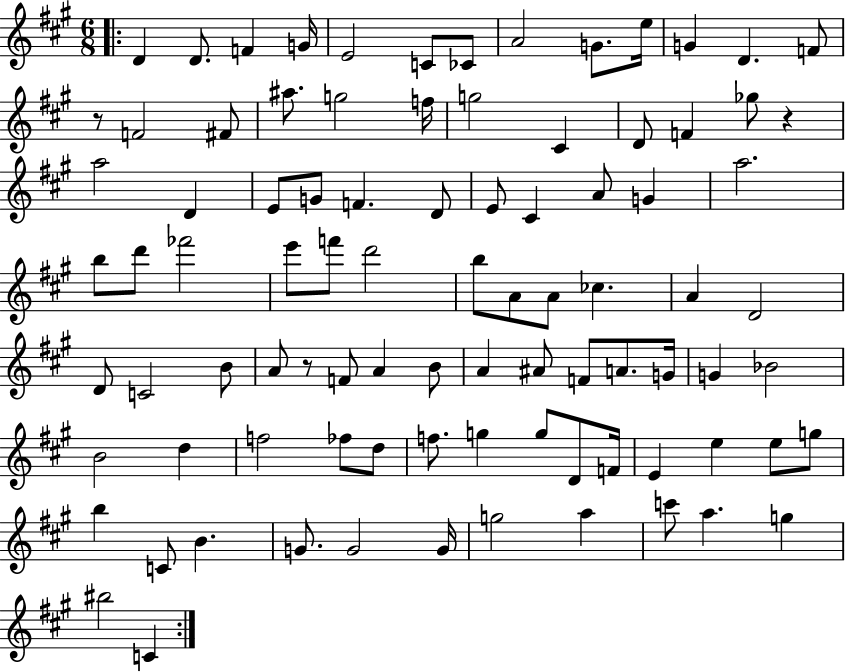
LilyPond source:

{
  \clef treble
  \numericTimeSignature
  \time 6/8
  \key a \major
  \repeat volta 2 { \bar ".|:" d'4 d'8. f'4 g'16 | e'2 c'8 ces'8 | a'2 g'8. e''16 | g'4 d'4. f'8 | \break r8 f'2 fis'8 | ais''8. g''2 f''16 | g''2 cis'4 | d'8 f'4 ges''8 r4 | \break a''2 d'4 | e'8 g'8 f'4. d'8 | e'8 cis'4 a'8 g'4 | a''2. | \break b''8 d'''8 fes'''2 | e'''8 f'''8 d'''2 | b''8 a'8 a'8 ces''4. | a'4 d'2 | \break d'8 c'2 b'8 | a'8 r8 f'8 a'4 b'8 | a'4 ais'8 f'8 a'8. g'16 | g'4 bes'2 | \break b'2 d''4 | f''2 fes''8 d''8 | f''8. g''4 g''8 d'8 f'16 | e'4 e''4 e''8 g''8 | \break b''4 c'8 b'4. | g'8. g'2 g'16 | g''2 a''4 | c'''8 a''4. g''4 | \break bis''2 c'4 | }
}